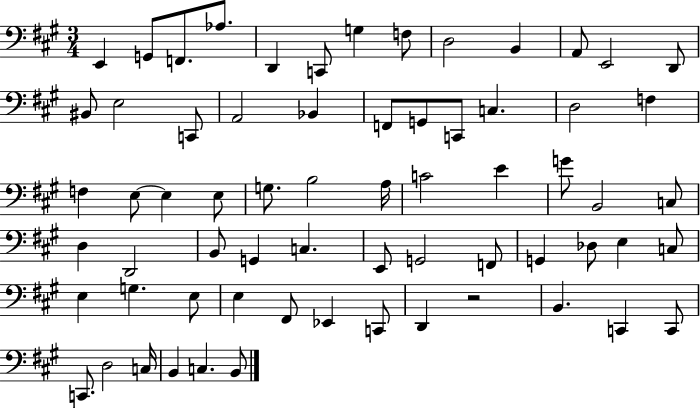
E2/q G2/e F2/e. Ab3/e. D2/q C2/e G3/q F3/e D3/h B2/q A2/e E2/h D2/e B#2/e E3/h C2/e A2/h Bb2/q F2/e G2/e C2/e C3/q. D3/h F3/q F3/q E3/e E3/q E3/e G3/e. B3/h A3/s C4/h E4/q G4/e B2/h C3/e D3/q D2/h B2/e G2/q C3/q. E2/e G2/h F2/e G2/q Db3/e E3/q C3/e E3/q G3/q. E3/e E3/q F#2/e Eb2/q C2/e D2/q R/h B2/q. C2/q C2/e C2/e. D3/h C3/s B2/q C3/q. B2/e